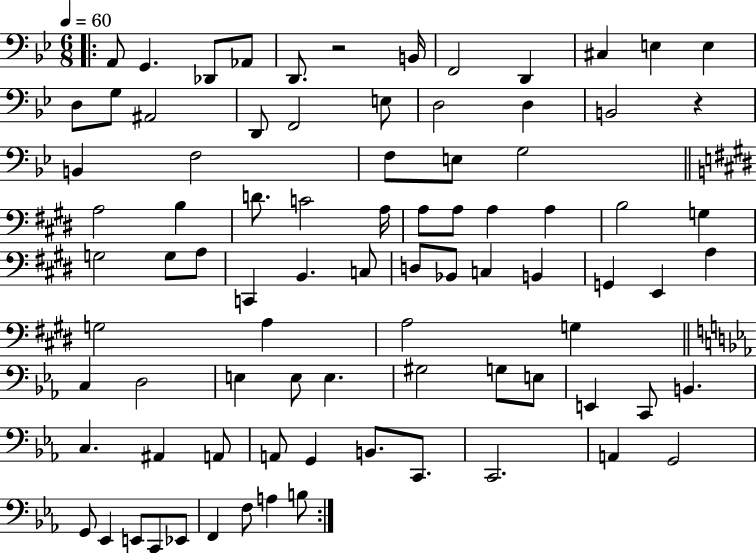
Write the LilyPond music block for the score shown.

{
  \clef bass
  \numericTimeSignature
  \time 6/8
  \key bes \major
  \tempo 4 = 60
  \repeat volta 2 { \bar ".|:" a,8 g,4. des,8 aes,8 | d,8. r2 b,16 | f,2 d,4 | cis4 e4 e4 | \break d8 g8 ais,2 | d,8 f,2 e8 | d2 d4 | b,2 r4 | \break b,4 f2 | f8 e8 g2 | \bar "||" \break \key e \major a2 b4 | d'8. c'2 a16 | a8 a8 a4 a4 | b2 g4 | \break g2 g8 a8 | c,4 b,4. c8 | d8 bes,8 c4 b,4 | g,4 e,4 a4 | \break g2 a4 | a2 g4 | \bar "||" \break \key ees \major c4 d2 | e4 e8 e4. | gis2 g8 e8 | e,4 c,8 b,4. | \break c4. ais,4 a,8 | a,8 g,4 b,8. c,8. | c,2. | a,4 g,2 | \break g,8 ees,4 e,8 c,8 ees,8 | f,4 f8 a4 b8 | }
}